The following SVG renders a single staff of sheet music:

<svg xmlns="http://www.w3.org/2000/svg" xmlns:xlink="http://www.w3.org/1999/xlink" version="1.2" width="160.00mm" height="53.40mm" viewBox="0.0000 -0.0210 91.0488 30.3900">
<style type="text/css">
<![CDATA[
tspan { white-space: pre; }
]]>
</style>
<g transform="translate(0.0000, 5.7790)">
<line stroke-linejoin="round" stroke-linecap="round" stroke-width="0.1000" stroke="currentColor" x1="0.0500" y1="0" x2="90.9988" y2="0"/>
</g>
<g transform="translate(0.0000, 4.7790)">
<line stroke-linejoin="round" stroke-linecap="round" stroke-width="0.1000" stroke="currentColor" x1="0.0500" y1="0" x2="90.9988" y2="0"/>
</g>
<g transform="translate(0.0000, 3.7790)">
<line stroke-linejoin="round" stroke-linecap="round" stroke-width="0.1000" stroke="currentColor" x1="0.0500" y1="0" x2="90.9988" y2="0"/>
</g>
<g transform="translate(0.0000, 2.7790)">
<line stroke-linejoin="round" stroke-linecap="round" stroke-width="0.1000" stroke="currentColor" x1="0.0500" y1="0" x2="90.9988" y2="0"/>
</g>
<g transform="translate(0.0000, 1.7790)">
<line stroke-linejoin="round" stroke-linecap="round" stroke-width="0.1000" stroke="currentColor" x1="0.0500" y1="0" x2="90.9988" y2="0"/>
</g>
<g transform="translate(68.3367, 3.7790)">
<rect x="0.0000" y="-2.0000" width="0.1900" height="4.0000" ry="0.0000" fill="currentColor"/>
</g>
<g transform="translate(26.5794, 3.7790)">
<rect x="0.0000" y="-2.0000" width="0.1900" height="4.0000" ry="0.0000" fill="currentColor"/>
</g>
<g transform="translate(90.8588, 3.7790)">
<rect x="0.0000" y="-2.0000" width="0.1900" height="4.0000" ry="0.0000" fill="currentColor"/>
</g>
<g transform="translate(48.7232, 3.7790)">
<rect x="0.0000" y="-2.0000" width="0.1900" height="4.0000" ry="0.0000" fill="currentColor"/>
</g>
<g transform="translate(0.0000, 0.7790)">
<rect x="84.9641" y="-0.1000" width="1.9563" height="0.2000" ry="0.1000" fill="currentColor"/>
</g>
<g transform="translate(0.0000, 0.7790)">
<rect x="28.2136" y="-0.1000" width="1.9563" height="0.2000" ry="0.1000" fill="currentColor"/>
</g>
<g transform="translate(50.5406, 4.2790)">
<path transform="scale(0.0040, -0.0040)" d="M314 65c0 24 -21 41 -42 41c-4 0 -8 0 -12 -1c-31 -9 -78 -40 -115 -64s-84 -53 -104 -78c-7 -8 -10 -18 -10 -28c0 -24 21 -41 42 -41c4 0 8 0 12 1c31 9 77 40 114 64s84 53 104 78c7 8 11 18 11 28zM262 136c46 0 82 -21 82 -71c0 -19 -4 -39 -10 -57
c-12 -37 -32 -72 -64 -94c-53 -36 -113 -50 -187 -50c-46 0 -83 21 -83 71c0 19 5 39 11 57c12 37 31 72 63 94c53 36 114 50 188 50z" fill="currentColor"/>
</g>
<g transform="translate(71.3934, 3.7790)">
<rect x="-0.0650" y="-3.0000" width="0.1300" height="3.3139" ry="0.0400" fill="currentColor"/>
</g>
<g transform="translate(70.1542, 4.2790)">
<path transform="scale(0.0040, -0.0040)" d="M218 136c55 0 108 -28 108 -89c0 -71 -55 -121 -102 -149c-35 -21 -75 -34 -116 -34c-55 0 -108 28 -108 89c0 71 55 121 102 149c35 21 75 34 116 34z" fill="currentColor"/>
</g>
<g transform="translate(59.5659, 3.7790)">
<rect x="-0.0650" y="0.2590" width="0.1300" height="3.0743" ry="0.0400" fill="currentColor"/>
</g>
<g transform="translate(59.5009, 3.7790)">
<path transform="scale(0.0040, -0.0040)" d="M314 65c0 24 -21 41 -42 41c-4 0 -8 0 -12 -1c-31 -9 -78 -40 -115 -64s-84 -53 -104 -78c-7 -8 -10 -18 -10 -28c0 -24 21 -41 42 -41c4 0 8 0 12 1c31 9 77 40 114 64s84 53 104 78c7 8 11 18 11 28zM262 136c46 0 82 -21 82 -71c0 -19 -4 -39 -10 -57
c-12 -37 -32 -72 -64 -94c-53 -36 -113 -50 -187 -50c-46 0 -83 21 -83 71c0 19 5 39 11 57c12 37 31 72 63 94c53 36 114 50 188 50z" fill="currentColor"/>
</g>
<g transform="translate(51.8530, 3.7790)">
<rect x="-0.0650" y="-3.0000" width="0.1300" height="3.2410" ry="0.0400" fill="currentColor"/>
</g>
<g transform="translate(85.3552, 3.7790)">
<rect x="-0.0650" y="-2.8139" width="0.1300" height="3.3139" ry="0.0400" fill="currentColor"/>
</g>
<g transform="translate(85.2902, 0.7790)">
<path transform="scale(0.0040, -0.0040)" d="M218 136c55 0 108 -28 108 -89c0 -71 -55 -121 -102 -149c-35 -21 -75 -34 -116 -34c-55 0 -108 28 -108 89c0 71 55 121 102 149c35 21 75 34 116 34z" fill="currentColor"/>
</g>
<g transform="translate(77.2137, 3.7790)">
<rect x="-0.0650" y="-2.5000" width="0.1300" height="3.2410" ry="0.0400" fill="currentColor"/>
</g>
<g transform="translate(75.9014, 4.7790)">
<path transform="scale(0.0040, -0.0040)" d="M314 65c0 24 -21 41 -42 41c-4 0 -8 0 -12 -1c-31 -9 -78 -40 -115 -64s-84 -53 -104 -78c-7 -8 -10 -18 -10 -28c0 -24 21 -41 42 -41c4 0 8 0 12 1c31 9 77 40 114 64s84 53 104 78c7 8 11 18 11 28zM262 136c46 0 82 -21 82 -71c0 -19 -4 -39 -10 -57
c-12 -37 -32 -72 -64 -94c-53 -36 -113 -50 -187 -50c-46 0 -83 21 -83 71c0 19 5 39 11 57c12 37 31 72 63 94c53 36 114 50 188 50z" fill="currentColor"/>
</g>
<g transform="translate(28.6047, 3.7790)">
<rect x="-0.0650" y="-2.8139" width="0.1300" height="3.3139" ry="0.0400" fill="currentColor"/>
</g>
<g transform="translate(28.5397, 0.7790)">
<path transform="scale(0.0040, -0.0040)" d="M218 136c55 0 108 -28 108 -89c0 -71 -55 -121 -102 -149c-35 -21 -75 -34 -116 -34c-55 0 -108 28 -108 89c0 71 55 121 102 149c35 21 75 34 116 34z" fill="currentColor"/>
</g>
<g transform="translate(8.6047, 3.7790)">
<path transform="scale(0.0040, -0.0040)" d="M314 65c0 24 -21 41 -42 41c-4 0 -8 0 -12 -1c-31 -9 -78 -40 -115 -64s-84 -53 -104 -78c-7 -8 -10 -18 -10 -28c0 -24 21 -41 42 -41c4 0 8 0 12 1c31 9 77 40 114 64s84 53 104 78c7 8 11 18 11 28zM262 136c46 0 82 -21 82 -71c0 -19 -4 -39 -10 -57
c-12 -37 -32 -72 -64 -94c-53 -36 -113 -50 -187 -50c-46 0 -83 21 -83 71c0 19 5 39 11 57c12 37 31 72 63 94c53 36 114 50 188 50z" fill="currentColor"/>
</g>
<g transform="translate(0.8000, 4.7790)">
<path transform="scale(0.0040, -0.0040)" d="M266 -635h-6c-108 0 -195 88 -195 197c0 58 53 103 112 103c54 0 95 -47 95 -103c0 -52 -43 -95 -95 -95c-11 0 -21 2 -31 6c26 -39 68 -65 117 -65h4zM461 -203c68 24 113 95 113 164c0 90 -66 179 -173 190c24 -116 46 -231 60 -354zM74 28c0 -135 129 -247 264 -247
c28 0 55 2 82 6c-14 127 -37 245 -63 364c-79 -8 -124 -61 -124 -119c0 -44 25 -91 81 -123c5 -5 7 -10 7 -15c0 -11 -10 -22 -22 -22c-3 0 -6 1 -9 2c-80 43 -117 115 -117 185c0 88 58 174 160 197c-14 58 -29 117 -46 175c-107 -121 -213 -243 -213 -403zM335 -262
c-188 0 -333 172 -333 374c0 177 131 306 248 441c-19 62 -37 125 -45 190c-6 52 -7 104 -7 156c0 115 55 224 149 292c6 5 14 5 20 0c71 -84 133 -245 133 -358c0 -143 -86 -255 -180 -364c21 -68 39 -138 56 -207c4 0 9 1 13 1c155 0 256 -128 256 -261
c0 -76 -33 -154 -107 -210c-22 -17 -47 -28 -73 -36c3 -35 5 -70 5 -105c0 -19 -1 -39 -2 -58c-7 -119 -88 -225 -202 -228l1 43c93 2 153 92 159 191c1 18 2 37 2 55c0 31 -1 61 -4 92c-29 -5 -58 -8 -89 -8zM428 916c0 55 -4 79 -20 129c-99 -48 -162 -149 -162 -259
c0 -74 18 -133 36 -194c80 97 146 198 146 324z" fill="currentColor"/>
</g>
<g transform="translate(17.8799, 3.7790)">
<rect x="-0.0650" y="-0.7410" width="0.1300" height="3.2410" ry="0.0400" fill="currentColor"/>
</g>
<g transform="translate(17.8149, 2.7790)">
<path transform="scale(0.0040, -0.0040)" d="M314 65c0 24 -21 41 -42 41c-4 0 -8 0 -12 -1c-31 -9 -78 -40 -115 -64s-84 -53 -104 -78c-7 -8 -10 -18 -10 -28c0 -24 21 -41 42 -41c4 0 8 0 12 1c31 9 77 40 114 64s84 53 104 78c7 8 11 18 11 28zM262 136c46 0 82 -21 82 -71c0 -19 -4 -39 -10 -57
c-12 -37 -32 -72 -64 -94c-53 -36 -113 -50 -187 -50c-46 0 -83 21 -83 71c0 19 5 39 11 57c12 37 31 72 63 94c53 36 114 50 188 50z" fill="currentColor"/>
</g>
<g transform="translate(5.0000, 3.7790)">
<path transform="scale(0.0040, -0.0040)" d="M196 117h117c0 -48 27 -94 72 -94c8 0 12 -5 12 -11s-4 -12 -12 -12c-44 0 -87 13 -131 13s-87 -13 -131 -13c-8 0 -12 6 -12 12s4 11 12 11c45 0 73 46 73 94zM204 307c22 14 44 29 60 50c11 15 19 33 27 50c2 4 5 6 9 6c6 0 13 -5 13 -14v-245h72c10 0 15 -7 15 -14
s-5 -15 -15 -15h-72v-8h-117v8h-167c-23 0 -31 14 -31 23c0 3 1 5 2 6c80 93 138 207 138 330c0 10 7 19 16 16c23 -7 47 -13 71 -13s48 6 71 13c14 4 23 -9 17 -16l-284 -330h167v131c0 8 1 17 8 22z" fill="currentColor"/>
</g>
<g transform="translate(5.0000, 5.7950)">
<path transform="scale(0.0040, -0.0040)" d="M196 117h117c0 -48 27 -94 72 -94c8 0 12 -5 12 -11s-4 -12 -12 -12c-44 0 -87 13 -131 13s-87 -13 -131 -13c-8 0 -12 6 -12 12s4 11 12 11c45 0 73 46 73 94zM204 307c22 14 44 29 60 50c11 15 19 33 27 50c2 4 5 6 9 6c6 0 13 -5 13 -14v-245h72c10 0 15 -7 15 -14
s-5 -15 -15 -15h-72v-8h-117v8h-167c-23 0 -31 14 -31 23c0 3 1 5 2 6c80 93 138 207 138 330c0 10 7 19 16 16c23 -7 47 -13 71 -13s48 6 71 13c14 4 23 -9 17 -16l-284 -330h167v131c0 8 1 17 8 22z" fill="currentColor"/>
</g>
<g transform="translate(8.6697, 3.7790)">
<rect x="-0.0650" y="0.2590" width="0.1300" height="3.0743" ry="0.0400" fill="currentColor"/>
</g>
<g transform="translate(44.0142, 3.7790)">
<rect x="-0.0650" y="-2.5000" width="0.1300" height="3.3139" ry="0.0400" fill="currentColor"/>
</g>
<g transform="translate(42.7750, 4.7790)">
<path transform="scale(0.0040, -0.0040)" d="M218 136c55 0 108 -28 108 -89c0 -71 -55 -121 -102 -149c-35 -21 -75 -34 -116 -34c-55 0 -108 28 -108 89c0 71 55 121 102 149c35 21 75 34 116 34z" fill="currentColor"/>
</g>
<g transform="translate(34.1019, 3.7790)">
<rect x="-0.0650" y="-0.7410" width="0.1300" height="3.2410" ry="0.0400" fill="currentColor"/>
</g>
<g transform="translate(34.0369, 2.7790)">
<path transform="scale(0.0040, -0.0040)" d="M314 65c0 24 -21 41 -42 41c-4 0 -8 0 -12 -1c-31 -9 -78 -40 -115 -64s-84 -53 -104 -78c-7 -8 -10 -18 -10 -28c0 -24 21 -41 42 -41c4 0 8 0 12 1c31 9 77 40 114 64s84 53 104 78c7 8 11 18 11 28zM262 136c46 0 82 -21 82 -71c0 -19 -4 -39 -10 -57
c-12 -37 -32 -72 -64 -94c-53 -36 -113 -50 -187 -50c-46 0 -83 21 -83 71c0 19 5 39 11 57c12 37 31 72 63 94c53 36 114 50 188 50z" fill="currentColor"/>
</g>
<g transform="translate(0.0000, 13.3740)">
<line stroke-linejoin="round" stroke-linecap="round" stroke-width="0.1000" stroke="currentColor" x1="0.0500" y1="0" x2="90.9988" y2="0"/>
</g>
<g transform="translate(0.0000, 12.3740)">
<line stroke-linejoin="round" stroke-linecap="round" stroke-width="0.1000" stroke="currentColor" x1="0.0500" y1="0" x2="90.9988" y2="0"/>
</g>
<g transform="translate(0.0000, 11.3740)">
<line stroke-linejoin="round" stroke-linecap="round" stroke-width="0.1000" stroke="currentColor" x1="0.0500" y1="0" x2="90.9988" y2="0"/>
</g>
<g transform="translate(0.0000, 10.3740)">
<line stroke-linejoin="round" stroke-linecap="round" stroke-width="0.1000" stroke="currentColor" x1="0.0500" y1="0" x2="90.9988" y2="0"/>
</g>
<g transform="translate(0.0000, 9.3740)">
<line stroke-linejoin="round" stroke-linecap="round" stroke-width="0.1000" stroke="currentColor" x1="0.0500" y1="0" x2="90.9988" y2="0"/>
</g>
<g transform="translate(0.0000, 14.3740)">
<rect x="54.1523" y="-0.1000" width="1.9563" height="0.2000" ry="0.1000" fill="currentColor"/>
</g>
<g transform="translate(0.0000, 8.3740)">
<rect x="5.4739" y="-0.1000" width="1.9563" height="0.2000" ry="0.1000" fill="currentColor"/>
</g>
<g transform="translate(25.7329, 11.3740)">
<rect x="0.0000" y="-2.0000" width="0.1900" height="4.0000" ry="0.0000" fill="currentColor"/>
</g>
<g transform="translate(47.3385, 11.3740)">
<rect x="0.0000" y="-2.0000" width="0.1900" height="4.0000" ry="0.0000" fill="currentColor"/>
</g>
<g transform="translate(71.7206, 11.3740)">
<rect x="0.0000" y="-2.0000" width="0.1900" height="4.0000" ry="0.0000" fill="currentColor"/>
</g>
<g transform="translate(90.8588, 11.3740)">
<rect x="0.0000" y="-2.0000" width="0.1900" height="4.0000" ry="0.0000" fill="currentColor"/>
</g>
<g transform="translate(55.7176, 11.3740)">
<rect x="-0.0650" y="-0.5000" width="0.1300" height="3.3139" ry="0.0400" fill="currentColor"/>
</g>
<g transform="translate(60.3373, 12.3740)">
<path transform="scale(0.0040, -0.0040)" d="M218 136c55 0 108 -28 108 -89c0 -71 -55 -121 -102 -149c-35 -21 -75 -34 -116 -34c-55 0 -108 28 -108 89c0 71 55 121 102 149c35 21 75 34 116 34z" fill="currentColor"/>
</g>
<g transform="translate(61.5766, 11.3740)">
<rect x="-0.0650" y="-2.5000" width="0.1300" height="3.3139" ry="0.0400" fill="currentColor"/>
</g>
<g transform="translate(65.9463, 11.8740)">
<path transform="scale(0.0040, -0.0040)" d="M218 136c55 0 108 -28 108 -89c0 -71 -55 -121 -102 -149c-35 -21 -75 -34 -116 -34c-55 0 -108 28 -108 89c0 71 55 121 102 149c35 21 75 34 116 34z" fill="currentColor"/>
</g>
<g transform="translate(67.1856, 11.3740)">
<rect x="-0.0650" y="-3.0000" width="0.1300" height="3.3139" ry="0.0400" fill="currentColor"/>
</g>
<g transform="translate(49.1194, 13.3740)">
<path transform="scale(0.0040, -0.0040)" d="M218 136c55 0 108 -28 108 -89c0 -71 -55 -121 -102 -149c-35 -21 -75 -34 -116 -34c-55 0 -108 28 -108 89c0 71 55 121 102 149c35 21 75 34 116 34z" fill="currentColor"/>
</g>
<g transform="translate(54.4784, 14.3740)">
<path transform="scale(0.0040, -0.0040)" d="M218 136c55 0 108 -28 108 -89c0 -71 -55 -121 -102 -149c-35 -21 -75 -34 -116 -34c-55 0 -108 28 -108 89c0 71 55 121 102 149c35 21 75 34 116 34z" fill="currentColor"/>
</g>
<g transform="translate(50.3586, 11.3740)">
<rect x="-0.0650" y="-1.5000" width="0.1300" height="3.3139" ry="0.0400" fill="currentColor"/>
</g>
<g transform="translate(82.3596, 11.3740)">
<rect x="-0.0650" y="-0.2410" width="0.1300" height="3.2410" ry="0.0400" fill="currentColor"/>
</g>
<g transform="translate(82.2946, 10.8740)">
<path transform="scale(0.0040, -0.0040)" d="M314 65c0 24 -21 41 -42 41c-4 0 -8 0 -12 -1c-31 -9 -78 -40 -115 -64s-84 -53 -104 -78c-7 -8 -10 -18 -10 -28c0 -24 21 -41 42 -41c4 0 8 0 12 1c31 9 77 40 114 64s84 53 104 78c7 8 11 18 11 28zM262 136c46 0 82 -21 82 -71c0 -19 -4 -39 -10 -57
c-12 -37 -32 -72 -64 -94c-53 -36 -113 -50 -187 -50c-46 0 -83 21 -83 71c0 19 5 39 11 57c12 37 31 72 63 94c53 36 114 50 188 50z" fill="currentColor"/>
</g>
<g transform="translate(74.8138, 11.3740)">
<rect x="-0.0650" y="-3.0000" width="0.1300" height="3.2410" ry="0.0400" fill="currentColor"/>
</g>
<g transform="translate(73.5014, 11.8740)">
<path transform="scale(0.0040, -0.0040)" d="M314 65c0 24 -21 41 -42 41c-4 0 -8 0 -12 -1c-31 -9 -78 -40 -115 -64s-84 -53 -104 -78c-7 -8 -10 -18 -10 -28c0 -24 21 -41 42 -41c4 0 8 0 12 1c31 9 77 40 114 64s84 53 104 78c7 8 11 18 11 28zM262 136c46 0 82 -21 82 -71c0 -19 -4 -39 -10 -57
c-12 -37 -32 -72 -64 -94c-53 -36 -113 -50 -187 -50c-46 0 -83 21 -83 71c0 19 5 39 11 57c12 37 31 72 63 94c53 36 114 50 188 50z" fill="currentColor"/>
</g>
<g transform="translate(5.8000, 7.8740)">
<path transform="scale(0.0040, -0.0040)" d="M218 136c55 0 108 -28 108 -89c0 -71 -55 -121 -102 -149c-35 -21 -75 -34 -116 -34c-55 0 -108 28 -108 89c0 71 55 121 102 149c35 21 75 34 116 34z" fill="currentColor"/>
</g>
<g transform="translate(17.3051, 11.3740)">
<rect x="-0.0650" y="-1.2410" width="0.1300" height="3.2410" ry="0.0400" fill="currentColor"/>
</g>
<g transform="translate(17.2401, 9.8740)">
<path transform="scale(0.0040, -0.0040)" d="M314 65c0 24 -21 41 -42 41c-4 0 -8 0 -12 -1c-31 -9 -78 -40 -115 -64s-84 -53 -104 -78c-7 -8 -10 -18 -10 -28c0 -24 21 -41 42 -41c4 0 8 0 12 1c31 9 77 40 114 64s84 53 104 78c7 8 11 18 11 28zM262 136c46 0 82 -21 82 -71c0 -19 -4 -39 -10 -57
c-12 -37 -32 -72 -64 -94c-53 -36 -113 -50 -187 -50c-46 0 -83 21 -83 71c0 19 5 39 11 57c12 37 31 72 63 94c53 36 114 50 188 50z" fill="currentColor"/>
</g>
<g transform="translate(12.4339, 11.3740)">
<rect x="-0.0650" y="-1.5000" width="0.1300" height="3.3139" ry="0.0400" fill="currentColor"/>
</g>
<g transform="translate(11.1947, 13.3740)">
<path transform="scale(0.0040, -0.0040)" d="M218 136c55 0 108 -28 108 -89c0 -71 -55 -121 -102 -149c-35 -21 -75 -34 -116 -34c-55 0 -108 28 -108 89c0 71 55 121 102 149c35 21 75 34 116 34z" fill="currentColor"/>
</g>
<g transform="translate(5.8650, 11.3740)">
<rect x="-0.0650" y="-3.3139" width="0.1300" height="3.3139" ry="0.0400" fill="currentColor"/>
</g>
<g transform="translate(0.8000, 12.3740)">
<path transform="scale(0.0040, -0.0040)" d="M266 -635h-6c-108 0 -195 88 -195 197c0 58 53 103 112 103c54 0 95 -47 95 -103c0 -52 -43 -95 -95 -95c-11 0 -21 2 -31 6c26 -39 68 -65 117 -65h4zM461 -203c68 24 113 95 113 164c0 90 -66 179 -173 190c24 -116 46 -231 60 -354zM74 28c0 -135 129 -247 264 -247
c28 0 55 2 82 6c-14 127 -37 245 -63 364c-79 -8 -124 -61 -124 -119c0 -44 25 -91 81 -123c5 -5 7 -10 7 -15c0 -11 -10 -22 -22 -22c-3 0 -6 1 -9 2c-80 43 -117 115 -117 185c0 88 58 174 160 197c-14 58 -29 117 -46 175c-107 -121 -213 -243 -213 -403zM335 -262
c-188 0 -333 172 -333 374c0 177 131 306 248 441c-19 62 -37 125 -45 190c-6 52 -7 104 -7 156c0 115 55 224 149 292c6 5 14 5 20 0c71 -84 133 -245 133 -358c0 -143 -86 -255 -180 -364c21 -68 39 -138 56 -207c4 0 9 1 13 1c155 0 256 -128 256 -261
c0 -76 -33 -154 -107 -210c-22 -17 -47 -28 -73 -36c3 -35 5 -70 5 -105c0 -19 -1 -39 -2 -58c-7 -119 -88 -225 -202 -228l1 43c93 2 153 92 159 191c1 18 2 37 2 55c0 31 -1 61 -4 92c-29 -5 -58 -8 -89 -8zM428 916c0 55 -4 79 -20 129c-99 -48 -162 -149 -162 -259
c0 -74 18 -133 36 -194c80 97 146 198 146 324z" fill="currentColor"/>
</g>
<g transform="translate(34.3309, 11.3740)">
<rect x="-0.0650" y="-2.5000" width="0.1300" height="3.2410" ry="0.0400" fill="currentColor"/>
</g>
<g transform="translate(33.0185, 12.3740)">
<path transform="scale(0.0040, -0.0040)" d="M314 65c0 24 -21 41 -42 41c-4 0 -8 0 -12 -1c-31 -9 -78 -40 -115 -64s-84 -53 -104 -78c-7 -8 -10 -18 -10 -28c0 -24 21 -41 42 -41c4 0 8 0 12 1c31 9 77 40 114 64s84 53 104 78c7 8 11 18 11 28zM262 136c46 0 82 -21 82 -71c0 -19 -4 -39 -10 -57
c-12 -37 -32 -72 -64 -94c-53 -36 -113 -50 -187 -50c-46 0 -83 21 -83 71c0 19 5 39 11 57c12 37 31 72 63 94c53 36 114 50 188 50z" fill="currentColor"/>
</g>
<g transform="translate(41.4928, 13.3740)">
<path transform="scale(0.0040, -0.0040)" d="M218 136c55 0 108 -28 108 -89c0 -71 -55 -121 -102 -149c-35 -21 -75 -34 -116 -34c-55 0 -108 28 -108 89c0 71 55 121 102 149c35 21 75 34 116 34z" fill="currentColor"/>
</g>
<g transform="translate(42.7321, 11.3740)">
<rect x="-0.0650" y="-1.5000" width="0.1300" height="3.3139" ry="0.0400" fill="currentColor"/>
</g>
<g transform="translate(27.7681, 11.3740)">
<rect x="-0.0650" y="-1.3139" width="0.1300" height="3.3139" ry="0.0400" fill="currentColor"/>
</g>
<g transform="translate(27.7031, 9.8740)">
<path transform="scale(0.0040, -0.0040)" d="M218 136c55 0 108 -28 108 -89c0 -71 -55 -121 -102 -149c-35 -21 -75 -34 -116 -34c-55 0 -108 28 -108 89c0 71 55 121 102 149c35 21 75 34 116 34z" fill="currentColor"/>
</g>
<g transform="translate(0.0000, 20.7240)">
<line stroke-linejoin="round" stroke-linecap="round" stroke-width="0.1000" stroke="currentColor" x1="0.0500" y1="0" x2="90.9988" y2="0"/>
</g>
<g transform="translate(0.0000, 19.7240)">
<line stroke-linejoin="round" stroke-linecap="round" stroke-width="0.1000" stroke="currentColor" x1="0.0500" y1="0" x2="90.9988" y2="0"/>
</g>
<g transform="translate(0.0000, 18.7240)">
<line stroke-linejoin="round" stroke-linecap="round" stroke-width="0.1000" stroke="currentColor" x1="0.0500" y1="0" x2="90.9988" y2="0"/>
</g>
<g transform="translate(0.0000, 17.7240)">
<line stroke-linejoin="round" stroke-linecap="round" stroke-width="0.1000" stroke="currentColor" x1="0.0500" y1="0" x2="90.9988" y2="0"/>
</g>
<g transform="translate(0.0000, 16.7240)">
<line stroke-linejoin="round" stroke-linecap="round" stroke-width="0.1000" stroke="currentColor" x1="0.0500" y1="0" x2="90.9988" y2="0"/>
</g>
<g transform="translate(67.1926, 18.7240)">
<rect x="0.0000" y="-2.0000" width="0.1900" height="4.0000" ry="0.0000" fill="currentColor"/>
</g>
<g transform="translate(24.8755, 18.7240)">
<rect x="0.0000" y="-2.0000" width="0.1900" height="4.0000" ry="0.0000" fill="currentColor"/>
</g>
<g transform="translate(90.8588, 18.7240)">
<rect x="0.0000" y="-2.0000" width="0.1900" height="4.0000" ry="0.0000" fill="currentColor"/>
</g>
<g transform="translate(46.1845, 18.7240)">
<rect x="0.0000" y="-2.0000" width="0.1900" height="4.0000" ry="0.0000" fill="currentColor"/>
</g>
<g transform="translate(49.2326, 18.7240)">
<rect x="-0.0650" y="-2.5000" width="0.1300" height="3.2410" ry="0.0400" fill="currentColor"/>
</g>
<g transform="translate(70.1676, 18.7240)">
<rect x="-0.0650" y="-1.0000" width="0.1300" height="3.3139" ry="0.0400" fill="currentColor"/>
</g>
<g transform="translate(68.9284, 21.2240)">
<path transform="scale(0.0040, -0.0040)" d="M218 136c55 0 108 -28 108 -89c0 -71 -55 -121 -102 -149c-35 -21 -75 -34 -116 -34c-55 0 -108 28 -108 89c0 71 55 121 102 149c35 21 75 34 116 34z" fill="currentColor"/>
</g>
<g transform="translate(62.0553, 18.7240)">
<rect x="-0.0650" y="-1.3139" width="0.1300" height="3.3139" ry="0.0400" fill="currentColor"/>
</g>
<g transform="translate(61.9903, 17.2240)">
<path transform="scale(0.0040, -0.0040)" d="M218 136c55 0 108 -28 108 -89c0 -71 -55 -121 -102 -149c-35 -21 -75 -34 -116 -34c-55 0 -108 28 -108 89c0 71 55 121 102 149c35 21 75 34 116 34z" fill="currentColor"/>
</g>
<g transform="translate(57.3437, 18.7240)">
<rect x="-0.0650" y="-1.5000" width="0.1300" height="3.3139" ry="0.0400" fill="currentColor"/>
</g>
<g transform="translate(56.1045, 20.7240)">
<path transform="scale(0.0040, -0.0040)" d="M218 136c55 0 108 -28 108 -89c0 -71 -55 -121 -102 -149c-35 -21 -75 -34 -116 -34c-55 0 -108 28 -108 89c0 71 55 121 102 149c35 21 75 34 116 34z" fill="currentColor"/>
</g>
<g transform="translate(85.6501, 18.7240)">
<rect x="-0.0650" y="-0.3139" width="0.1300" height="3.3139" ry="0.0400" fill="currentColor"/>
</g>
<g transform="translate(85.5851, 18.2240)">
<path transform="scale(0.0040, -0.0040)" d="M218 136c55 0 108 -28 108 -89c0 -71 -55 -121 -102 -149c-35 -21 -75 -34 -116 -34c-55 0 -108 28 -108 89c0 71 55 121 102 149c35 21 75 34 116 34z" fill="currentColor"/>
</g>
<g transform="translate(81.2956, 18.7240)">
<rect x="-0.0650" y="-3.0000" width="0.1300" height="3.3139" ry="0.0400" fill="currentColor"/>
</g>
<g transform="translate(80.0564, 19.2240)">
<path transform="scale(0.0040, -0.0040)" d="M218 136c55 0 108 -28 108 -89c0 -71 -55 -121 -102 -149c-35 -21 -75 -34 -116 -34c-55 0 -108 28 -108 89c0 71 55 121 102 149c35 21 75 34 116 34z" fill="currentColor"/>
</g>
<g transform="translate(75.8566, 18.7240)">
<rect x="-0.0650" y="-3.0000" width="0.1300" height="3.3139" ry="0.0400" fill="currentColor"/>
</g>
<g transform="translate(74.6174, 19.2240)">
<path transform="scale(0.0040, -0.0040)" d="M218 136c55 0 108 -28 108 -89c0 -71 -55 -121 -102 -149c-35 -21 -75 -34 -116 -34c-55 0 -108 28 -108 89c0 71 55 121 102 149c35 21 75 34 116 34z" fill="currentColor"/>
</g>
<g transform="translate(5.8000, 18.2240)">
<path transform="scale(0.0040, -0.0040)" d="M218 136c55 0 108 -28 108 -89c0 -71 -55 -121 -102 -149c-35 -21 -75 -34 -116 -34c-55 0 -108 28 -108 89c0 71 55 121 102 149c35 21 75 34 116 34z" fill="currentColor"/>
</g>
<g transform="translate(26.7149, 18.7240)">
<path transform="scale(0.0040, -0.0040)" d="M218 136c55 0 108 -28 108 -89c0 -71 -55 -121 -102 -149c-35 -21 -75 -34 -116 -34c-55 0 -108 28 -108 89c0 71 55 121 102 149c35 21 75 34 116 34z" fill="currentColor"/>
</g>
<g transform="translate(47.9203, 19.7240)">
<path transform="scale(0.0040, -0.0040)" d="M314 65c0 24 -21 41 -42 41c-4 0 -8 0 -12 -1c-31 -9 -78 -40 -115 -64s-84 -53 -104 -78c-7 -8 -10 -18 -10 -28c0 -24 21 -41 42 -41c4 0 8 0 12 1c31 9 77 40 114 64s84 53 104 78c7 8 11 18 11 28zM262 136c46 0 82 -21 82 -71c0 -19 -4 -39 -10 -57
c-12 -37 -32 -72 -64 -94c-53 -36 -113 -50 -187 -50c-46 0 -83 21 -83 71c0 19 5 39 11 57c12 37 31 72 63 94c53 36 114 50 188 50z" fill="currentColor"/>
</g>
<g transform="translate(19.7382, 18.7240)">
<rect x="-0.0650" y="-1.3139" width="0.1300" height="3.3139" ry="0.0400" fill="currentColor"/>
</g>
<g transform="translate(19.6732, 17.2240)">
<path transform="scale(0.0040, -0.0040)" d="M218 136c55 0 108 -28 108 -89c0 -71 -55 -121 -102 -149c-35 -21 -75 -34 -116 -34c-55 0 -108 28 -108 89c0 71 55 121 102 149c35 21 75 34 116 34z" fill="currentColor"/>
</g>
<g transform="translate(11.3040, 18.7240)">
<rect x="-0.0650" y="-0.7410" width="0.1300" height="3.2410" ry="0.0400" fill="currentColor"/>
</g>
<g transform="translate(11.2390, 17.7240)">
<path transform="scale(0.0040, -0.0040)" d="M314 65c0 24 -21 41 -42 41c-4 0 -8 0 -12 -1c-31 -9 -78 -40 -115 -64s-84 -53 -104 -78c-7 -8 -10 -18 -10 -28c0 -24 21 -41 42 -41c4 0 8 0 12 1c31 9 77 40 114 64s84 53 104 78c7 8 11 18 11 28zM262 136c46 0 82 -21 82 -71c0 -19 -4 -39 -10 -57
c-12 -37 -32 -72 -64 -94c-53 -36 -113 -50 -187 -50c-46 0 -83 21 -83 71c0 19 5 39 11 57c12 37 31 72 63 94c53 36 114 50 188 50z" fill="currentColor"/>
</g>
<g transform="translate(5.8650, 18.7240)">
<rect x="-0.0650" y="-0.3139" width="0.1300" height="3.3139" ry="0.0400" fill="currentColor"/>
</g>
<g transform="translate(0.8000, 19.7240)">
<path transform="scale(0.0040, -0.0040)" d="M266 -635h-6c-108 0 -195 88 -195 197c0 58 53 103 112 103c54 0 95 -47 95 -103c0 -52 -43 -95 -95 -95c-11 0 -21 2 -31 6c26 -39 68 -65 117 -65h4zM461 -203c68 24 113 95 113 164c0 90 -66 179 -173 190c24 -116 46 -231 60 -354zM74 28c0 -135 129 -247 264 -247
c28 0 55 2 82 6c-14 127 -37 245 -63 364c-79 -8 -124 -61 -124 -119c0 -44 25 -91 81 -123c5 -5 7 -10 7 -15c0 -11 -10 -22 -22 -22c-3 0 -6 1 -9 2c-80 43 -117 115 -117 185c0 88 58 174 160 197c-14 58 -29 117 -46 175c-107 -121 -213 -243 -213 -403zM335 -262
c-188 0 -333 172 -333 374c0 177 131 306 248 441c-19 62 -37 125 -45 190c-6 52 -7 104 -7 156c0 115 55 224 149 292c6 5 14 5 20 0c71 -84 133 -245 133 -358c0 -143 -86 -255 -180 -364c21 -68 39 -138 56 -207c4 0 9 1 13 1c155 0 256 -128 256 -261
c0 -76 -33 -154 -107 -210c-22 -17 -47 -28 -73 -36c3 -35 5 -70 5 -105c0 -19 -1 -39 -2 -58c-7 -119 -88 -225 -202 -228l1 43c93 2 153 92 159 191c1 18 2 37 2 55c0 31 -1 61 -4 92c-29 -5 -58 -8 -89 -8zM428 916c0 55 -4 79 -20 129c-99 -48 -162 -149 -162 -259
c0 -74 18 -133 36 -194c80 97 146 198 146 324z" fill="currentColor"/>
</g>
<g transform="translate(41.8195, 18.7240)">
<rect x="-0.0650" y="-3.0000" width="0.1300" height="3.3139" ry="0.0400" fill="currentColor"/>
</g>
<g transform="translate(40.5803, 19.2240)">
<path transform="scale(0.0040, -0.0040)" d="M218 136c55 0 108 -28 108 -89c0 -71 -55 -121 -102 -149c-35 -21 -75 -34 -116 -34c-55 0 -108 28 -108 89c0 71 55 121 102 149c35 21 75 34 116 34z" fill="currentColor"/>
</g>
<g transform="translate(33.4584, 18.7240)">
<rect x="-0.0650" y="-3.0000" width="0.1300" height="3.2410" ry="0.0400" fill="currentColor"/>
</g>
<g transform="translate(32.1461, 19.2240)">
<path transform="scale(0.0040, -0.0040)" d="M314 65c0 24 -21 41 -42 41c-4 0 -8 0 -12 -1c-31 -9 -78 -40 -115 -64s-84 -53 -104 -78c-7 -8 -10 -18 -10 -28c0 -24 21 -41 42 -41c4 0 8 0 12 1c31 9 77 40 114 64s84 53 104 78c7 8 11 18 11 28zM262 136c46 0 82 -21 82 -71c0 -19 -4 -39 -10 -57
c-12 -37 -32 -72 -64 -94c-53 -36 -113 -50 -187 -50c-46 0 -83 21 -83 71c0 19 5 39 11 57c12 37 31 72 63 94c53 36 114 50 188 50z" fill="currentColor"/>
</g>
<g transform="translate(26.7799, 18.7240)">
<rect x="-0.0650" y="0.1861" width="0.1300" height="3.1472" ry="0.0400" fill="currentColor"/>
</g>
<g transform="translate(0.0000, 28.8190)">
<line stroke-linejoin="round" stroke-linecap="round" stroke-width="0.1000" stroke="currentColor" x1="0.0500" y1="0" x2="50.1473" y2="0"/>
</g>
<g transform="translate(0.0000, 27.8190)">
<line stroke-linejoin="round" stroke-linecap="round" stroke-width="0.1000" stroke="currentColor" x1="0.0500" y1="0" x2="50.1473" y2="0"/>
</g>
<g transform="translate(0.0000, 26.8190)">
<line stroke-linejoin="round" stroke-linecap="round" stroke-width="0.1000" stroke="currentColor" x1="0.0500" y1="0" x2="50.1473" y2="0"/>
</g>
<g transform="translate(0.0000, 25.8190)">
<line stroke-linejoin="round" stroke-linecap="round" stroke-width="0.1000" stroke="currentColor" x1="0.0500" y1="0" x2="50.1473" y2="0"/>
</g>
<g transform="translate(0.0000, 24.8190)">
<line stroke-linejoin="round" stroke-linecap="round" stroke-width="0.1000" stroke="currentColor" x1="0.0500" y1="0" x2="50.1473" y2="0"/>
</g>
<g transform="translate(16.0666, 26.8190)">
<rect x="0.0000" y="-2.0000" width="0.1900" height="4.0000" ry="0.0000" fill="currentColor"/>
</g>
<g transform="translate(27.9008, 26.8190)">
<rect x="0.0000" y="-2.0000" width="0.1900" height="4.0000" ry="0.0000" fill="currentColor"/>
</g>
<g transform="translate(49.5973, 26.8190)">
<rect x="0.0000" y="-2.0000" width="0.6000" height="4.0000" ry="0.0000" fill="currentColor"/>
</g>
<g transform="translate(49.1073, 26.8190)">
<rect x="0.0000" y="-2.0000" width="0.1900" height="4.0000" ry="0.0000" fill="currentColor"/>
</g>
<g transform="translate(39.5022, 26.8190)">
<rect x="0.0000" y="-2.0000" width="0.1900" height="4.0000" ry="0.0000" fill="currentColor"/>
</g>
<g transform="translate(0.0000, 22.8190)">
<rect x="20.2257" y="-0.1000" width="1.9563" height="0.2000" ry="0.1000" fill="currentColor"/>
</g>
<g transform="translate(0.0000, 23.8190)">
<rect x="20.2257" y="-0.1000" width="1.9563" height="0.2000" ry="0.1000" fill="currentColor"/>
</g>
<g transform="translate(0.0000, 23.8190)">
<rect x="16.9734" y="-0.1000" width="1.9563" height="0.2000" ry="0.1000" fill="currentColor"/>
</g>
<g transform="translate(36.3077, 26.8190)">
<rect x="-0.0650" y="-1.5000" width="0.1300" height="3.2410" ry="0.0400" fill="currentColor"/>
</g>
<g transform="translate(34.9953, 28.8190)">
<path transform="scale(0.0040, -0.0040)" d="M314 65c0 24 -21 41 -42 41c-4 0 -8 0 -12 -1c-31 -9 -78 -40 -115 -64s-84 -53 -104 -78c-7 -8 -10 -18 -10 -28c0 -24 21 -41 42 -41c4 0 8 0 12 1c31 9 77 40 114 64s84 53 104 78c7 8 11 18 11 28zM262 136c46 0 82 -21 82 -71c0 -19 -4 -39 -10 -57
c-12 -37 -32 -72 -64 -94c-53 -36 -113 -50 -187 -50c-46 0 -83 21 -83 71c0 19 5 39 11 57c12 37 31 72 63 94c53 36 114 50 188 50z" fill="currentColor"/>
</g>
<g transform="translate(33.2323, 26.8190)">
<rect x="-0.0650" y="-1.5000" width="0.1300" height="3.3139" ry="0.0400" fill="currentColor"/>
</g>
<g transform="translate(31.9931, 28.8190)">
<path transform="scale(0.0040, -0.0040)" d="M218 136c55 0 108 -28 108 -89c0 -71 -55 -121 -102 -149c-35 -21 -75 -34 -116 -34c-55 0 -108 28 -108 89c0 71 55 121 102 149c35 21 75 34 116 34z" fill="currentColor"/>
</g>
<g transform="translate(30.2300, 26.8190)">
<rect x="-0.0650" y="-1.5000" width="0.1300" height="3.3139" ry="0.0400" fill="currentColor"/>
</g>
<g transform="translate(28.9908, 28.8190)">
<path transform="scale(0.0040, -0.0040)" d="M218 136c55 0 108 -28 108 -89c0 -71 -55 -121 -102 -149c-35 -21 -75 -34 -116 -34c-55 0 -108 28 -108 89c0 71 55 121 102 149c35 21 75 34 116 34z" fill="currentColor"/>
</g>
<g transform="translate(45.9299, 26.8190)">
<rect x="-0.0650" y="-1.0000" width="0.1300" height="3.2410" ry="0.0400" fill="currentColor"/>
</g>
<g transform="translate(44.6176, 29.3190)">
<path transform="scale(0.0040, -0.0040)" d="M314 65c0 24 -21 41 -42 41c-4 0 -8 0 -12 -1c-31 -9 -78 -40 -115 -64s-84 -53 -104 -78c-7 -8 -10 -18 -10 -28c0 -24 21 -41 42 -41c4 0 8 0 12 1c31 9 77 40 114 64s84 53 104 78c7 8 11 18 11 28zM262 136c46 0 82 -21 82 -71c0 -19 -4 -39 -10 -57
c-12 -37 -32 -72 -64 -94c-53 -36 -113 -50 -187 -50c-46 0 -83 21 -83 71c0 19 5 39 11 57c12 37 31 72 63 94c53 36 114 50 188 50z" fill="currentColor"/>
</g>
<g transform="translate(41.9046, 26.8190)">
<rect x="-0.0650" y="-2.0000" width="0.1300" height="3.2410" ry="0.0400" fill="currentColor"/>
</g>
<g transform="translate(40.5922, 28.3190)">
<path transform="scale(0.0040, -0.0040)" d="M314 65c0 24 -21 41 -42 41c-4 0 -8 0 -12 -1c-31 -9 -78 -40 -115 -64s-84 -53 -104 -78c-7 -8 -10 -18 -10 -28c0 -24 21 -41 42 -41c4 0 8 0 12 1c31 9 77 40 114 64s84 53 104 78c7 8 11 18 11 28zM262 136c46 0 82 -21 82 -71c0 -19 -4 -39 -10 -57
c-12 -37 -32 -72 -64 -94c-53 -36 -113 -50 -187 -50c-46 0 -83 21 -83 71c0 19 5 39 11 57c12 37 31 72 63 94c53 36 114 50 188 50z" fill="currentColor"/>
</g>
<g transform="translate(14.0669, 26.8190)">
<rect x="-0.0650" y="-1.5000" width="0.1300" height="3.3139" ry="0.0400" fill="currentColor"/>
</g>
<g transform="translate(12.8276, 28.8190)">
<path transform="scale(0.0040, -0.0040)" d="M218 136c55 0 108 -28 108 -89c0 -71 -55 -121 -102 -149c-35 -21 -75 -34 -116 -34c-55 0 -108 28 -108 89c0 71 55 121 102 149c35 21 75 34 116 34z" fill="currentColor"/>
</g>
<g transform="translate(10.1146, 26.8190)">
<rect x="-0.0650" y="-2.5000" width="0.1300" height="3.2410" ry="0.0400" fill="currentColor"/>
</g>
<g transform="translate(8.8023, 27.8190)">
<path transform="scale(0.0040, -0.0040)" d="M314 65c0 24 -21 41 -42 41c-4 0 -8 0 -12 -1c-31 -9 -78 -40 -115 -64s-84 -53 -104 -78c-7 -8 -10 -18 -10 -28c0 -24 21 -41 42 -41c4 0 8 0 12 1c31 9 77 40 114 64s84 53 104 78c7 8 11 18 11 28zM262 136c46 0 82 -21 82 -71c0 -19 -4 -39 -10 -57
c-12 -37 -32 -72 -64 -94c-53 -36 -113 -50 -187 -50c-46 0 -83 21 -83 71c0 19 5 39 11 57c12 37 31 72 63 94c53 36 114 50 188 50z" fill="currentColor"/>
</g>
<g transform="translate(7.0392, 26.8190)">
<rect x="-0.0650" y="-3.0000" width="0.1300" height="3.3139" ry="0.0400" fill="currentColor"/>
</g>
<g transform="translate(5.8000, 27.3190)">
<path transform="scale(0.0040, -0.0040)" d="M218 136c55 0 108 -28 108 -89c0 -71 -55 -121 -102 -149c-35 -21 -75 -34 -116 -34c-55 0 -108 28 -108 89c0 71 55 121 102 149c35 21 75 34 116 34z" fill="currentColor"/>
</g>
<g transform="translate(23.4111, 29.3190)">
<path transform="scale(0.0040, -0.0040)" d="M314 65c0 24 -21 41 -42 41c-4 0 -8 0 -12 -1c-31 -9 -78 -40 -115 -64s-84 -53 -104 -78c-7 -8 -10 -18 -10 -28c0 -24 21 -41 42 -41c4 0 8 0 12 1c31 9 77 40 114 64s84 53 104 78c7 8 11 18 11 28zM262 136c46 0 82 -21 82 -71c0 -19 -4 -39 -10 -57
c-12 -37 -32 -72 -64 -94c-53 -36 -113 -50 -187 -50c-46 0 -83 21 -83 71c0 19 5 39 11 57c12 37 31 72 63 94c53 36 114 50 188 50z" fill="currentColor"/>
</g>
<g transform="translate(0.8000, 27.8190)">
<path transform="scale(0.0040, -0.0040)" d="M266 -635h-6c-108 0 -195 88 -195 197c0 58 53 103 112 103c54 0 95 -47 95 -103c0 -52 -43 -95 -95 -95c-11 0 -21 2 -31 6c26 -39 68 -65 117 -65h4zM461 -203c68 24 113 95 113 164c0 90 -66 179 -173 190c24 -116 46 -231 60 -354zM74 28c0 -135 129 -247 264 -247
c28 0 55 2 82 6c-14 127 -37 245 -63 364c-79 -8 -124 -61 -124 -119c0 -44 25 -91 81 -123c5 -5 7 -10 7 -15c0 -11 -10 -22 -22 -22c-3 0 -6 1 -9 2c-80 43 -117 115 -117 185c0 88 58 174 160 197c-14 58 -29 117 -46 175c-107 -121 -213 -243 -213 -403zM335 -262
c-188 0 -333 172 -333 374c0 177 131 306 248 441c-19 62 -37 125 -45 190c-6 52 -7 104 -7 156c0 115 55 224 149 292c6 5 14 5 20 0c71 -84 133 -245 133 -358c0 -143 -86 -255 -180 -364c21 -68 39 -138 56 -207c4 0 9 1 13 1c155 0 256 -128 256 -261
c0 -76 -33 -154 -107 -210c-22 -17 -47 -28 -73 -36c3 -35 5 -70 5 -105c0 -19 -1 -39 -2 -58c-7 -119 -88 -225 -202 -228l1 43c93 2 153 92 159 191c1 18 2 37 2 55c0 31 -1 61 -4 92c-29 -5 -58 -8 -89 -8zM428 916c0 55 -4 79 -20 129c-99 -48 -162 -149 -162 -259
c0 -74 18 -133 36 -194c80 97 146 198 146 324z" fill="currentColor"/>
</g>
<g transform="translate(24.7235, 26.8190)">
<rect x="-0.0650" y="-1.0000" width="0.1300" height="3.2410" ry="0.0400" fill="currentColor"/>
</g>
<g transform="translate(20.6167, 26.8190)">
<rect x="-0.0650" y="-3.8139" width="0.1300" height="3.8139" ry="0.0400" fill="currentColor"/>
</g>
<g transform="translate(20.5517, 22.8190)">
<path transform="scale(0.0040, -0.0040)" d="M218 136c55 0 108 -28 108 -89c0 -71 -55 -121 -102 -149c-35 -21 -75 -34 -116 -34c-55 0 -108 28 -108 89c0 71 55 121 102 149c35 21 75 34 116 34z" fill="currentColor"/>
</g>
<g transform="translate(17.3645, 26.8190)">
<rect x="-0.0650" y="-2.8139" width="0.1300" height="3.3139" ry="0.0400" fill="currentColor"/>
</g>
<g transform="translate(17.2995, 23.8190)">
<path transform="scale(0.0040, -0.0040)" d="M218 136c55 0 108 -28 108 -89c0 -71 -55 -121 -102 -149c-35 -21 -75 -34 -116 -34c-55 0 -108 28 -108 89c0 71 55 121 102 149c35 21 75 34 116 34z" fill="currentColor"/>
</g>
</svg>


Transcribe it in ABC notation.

X:1
T:
M:4/4
L:1/8
K:C
B4 d4 | a2 d4 G2 | A4 B4 | A2 G4 a2 |
b2 E2 e4 | e2 G4 E2 | E2 C2 G2 A2 | A4 c4 |
c2 d4 e2 | B2 A4 A2 | G4 E2 e2 | D2 A2 A2 c2 |
A2 G4 E2 | a2 c'2 D4 | E2 E2 E4 | F4 D4 |]